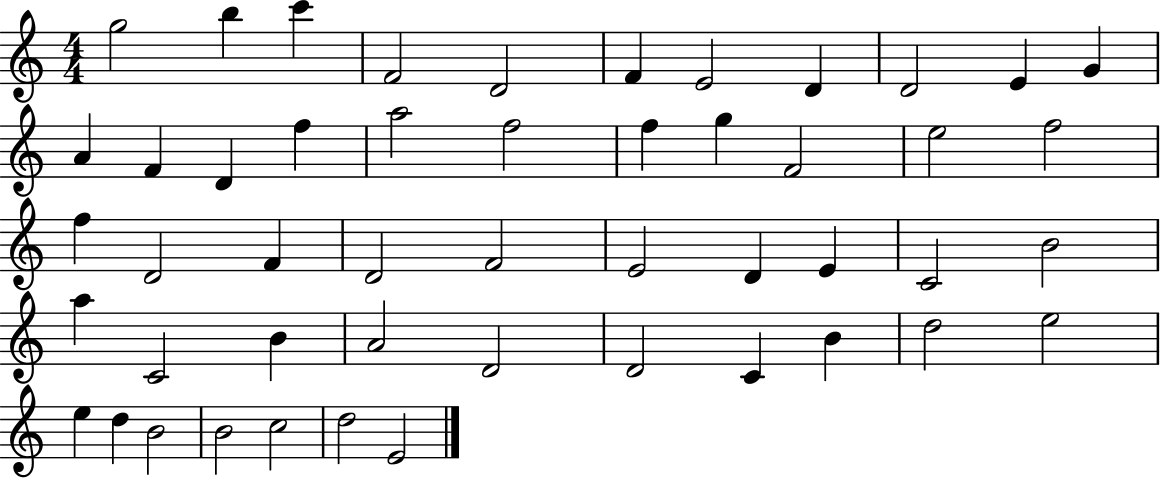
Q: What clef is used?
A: treble